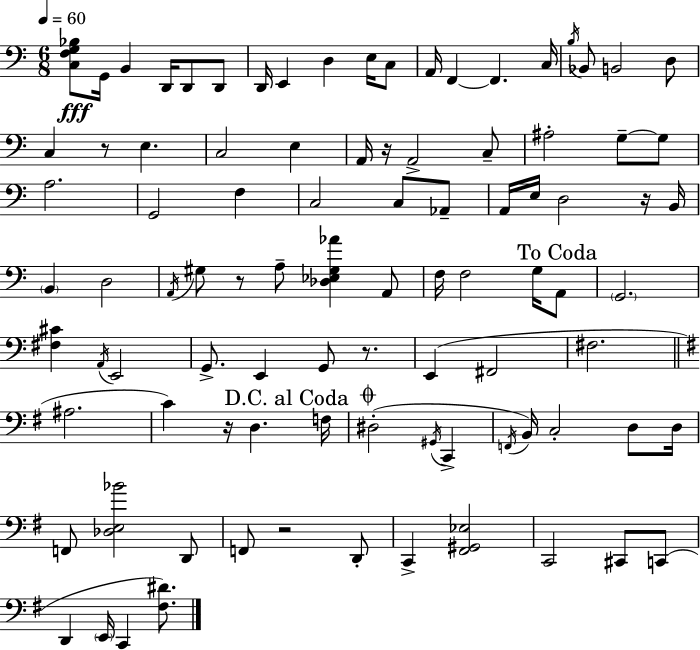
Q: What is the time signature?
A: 6/8